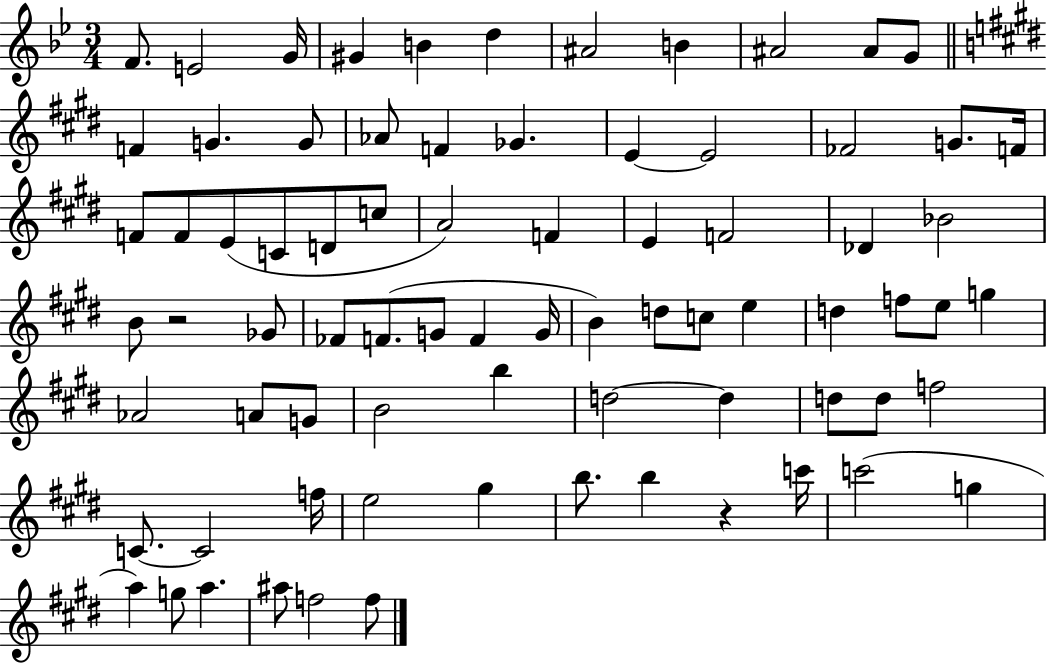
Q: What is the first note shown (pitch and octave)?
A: F4